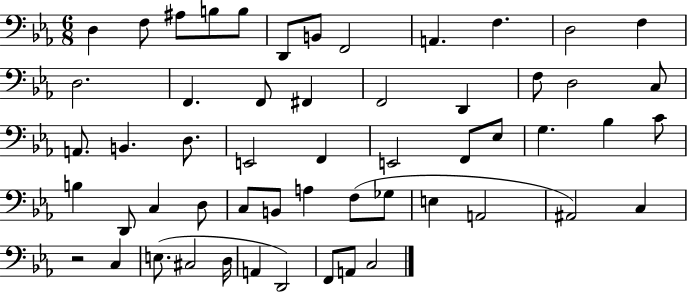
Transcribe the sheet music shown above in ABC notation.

X:1
T:
M:6/8
L:1/8
K:Eb clef=bass
D,2 F, ^A, =B, =B, | D,, =B,, F,,4 | =A,,3 F,3 | D,4 F,2 |
D,6 | F,,3 F,, ^F,,2 | F,,4 D,,2 | F, D,4 C, |
=A,,3/2 =B,,3 D,3/2 | =E,,4 F,,2 | =E,,4 F,, _E, | G,3 B,2 C |
=B,2 D,, C,2 D, | C, =B,, =A,2 (F, _G, | =E,2 =A,,4 | ^A,,4) C,2 |
z4 C,2 | (=E,3/2 ^C,4 D,/2 | =A,,2 D,,4) | F,, =A,, C,4 |]